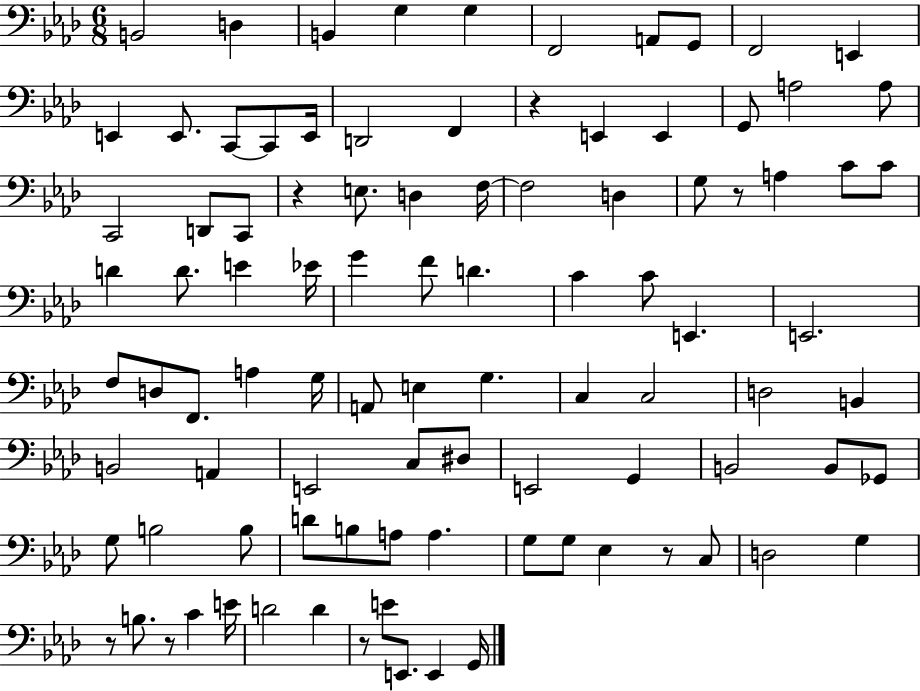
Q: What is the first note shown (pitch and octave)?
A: B2